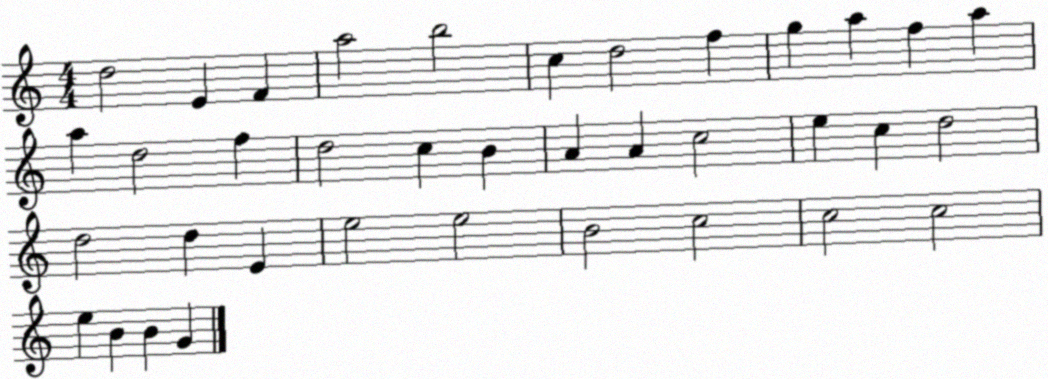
X:1
T:
M:4/4
L:1/8
K:C
d4 E2 F2 | a4 b4 | c2 d4 f2 | g2 a2 f2 a2 |
a2 d4 f2 | d4 c2 B2 | A2 A2 c4 | e2 c2 d4 |
d4 d2 E2 | e4 e4 | B4 c4 | c4 c4 |
e2 B2 B2 G2 |]